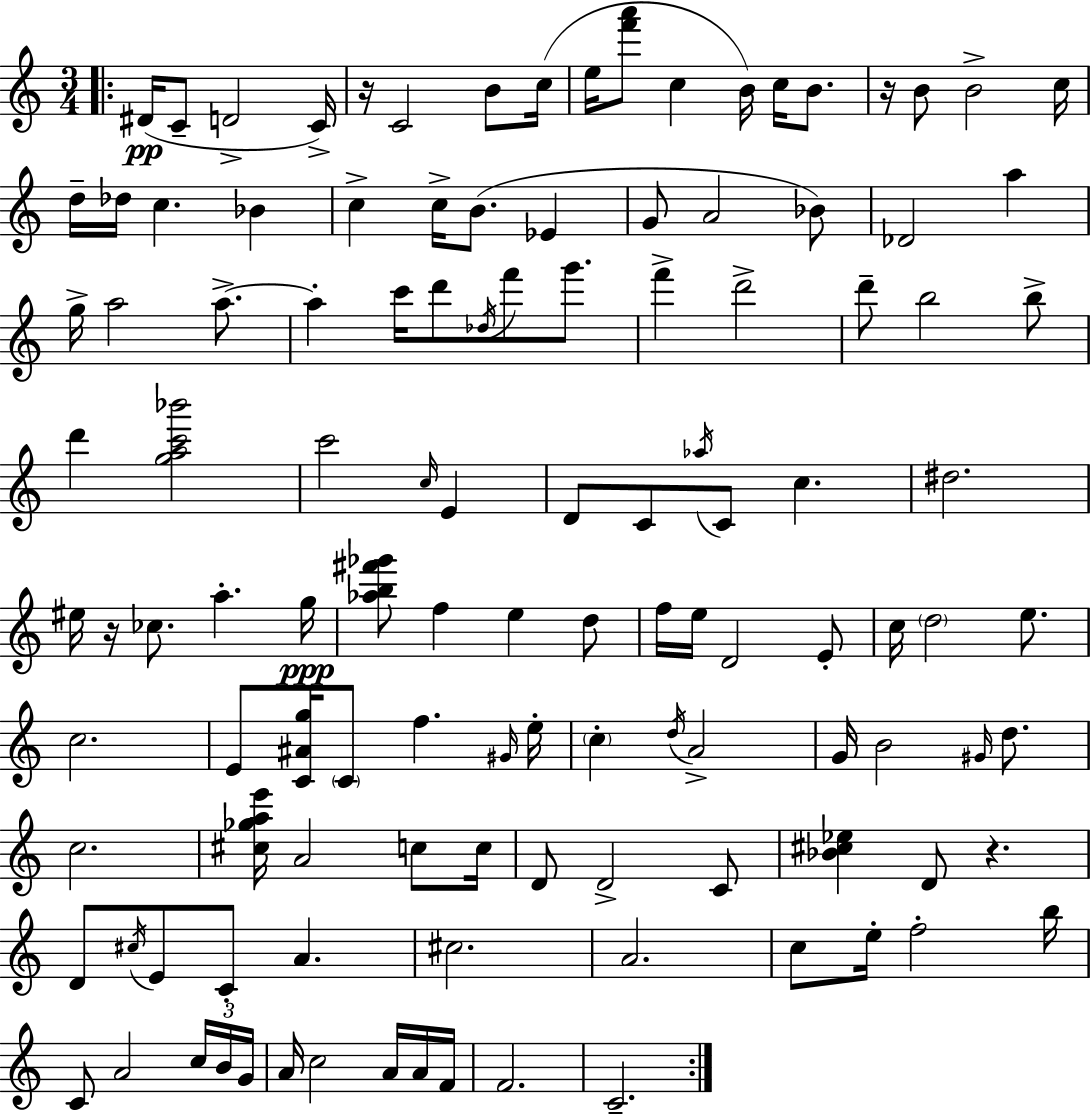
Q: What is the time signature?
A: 3/4